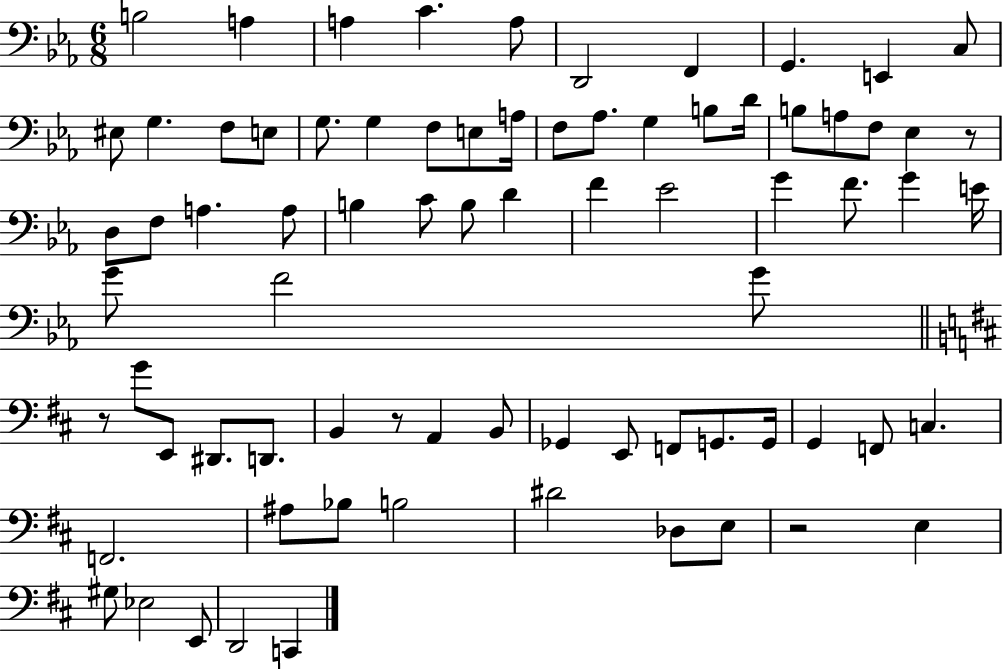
X:1
T:
M:6/8
L:1/8
K:Eb clef=bass
=B,4 =A,2 | =A,2 C3 =A, | D,,4 F,,2 | G,,3 =E,,2 C, |
^E, G,3 F, =E, | G,3/2 G,2 F, =E, =A,/2 | F, A,3/2 G,2 =B, D/2 | =B, =A, F, E,2 z |
D, F, =A,3 =A, | =B,2 C =B, D2 | F2 E4 | G2 F3/2 G2 =E/2 |
G F4 G ||
K:Bm clef=bass
z G E,, ^D,,3/2 =D,,3/2 | B,,2 z A,,2 B,, | _G,,2 E,, =F,, =G,,3/2 =G,,/2 | G,,2 =F,, =C,3 |
=F,,6 | ^A, _B, =B,4 | ^D4 _D, E, | z4 E,2 |
^G, _E,4 =E,, | D,,4 =C,,2 |]